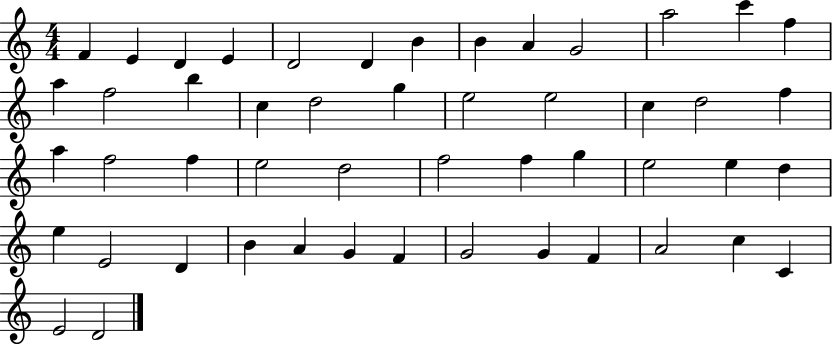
{
  \clef treble
  \numericTimeSignature
  \time 4/4
  \key c \major
  f'4 e'4 d'4 e'4 | d'2 d'4 b'4 | b'4 a'4 g'2 | a''2 c'''4 f''4 | \break a''4 f''2 b''4 | c''4 d''2 g''4 | e''2 e''2 | c''4 d''2 f''4 | \break a''4 f''2 f''4 | e''2 d''2 | f''2 f''4 g''4 | e''2 e''4 d''4 | \break e''4 e'2 d'4 | b'4 a'4 g'4 f'4 | g'2 g'4 f'4 | a'2 c''4 c'4 | \break e'2 d'2 | \bar "|."
}